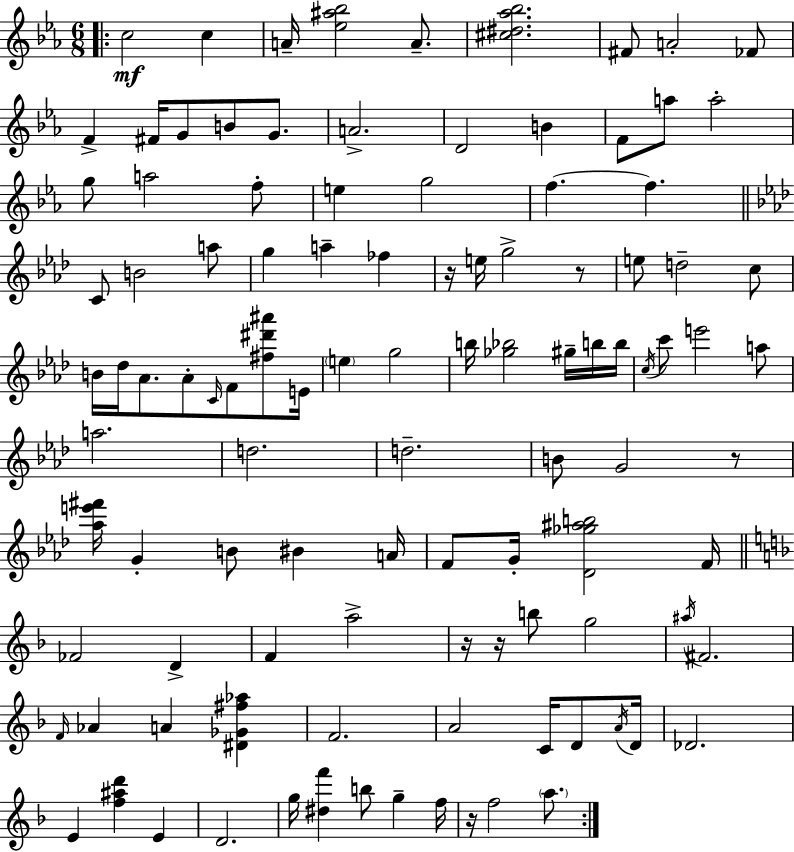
C5/h C5/q A4/s [Eb5,A#5,Bb5]/h A4/e. [C#5,D#5,Ab5,Bb5]/h. F#4/e A4/h Fb4/e F4/q F#4/s G4/e B4/e G4/e. A4/h. D4/h B4/q F4/e A5/e A5/h G5/e A5/h F5/e E5/q G5/h F5/q. F5/q. C4/e B4/h A5/e G5/q A5/q Fb5/q R/s E5/s G5/h R/e E5/e D5/h C5/e B4/s Db5/s Ab4/e. Ab4/e {C4/s} F4/e [F#5,D#6,A#6]/e E4/s E5/q G5/h B5/s [Gb5,Bb5]/h G#5/s B5/s B5/s {C5/s} C6/e E6/h A5/e A5/h. D5/h. D5/h. B4/e G4/h R/e [Ab5,E6,F#6]/s G4/q B4/e B#4/q A4/s F4/e G4/s [Db4,Gb5,A#5,B5]/h F4/s Fb4/h D4/q F4/q A5/h R/s R/s B5/e G5/h {A#5/s} F#4/h. {F4/s} Ab4/q A4/q [D#4,Gb4,F#5,Ab5]/q F4/h. A4/h C4/s D4/e {A4/s} D4/s Db4/h. E4/q [F5,A#5,D6]/q E4/q D4/h. G5/s [D#5,F6]/q B5/e G5/q F5/s R/s F5/h A5/e.